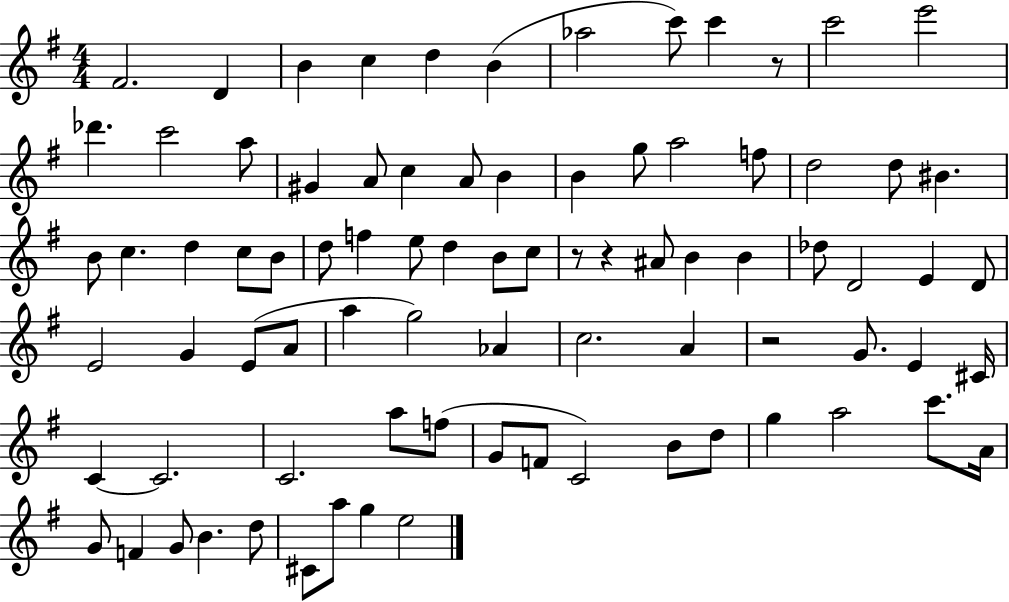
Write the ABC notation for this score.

X:1
T:
M:4/4
L:1/8
K:G
F6 D2 | B2 c2 d2 (B2 | _a4 c') c'2 z | c'4 e'4 |
_d'3 c'4 a | ^G2 A c2 A B2 | B2 g a4 =f | d4 d ^B3 |
B c3 d2 c B | d =f2 e d2 B c | z z2 ^A B2 B2 | _d =D4 E2 =D |
E4 G2 (E A | a2 g4) _A2 | c6 A2 | z4 G3/2 E2 ^C/2 |
C2- C6 | C6 a (=f | G =F C4) B d | g2 a4 c'3/2 A/2 |
G =F2 G B3 d | ^C a g2 e4 |]